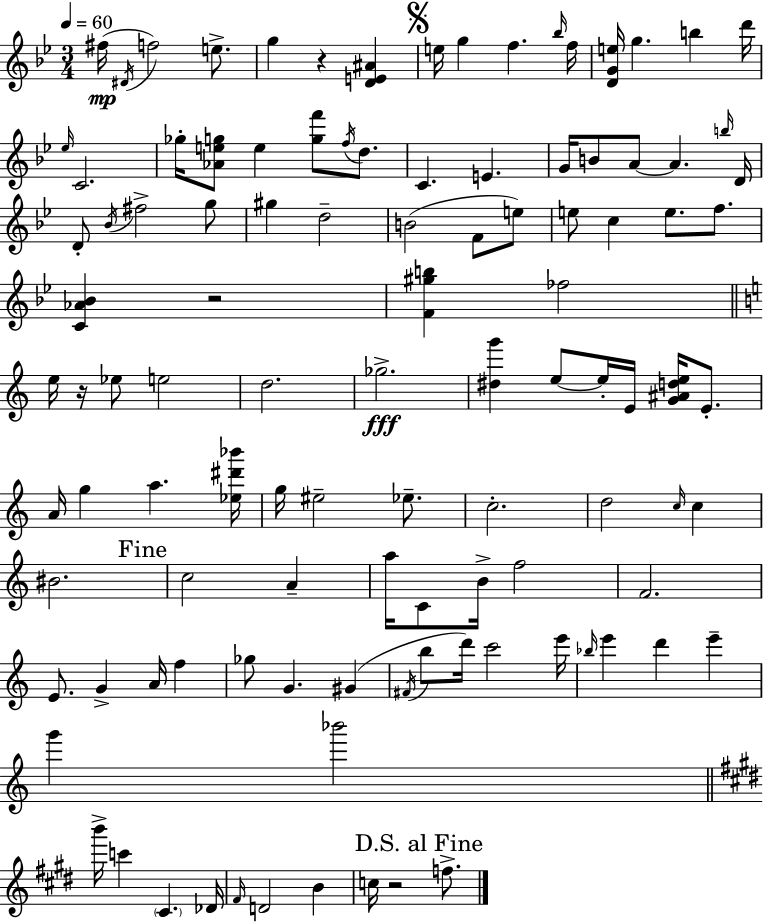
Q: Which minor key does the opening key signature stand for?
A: G minor